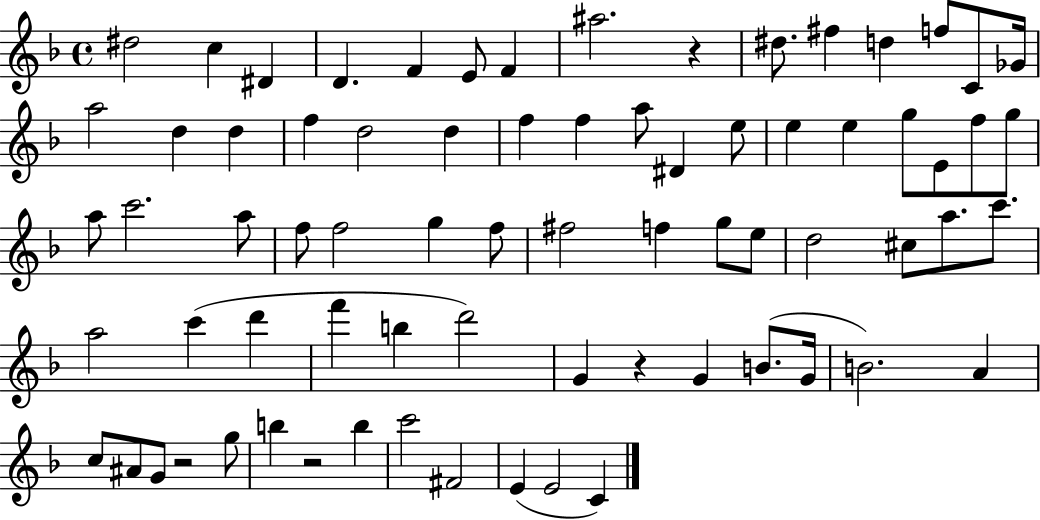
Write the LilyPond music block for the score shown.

{
  \clef treble
  \time 4/4
  \defaultTimeSignature
  \key f \major
  dis''2 c''4 dis'4 | d'4. f'4 e'8 f'4 | ais''2. r4 | dis''8. fis''4 d''4 f''8 c'8 ges'16 | \break a''2 d''4 d''4 | f''4 d''2 d''4 | f''4 f''4 a''8 dis'4 e''8 | e''4 e''4 g''8 e'8 f''8 g''8 | \break a''8 c'''2. a''8 | f''8 f''2 g''4 f''8 | fis''2 f''4 g''8 e''8 | d''2 cis''8 a''8. c'''8. | \break a''2 c'''4( d'''4 | f'''4 b''4 d'''2) | g'4 r4 g'4 b'8.( g'16 | b'2.) a'4 | \break c''8 ais'8 g'8 r2 g''8 | b''4 r2 b''4 | c'''2 fis'2 | e'4( e'2 c'4) | \break \bar "|."
}